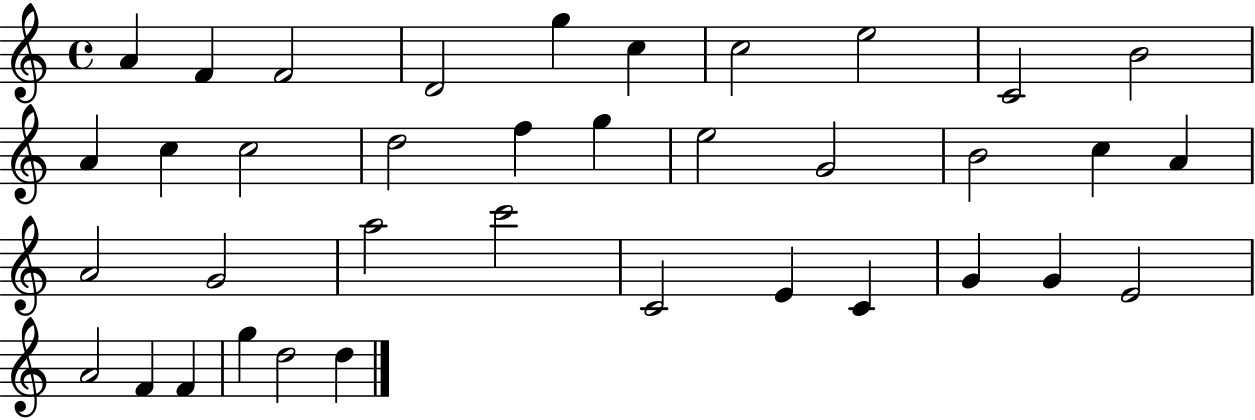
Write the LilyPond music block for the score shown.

{
  \clef treble
  \time 4/4
  \defaultTimeSignature
  \key c \major
  a'4 f'4 f'2 | d'2 g''4 c''4 | c''2 e''2 | c'2 b'2 | \break a'4 c''4 c''2 | d''2 f''4 g''4 | e''2 g'2 | b'2 c''4 a'4 | \break a'2 g'2 | a''2 c'''2 | c'2 e'4 c'4 | g'4 g'4 e'2 | \break a'2 f'4 f'4 | g''4 d''2 d''4 | \bar "|."
}